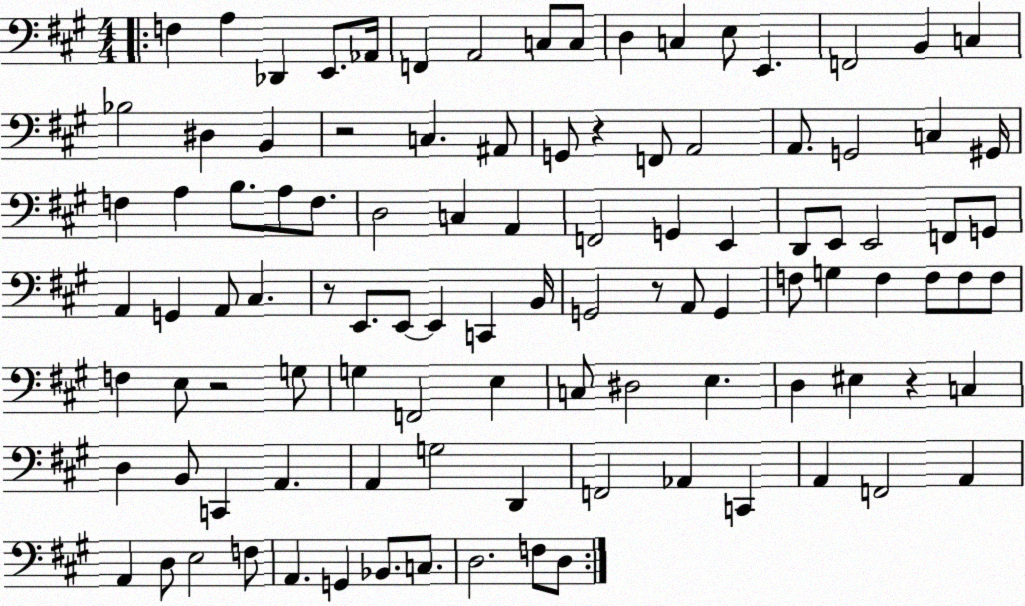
X:1
T:
M:4/4
L:1/8
K:A clef=bass
|: =F,2 A,2 _D,,2 E,,3/2 _A,,/2 | =F,,2 A,,4 =C, =C, | D,2 =C,2 E, E,,3 | =F,,4 B,,2 =C,2 |
_B,4 ^D,2 =B,,2 | z4 =C,3 ^A,, | =G,, z2 =F,, A,,4 | A,,3/2 =G,,4 =C,2 ^G,,/2 |
=F,2 A,2 B,3/2 A, =F,3/2 | D,4 =C,2 A,,2 | =F,,4 =G,,2 E,,2 | D,, E,, E,,4 =F,, =G,, |
A,,2 =G,,2 A,, C,3 | z E,,3/2 E,,- E,,2 =C,,2 B,,/2 | =G,,4 z A,, =G,,2 | =F, =G,2 =F,2 =F, =F, =F, |
=F,2 E, z4 =G, | =G,2 =F,,4 E,2 | =C, ^D,4 E,3 | D,2 ^E,2 z2 =C,2 |
D,2 B,, =C,,2 A,,3 | A,,2 =G,4 D,,2 | =F,,4 _A,,2 =C,,2 | A,,2 =F,,4 A,,2 |
A,,2 D, E,4 =F, | A,,3 =G,,2 _B,,3/2 =C,3/2 | D,6 =F, D, :|